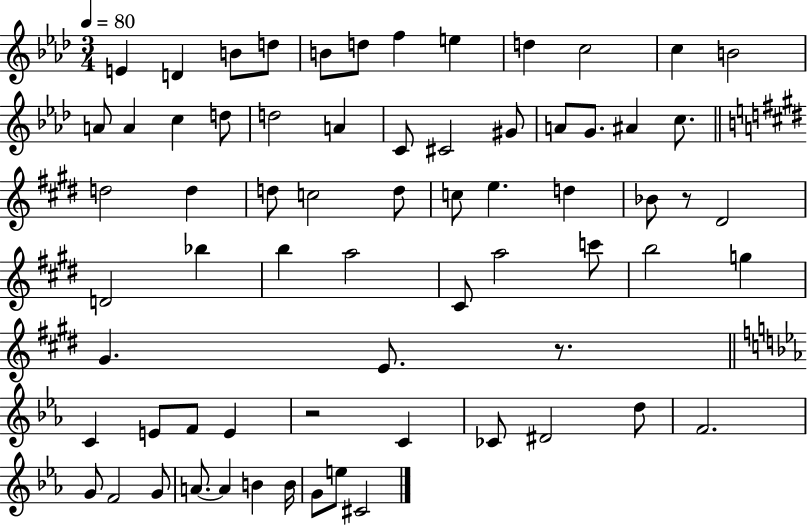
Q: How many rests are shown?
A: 3